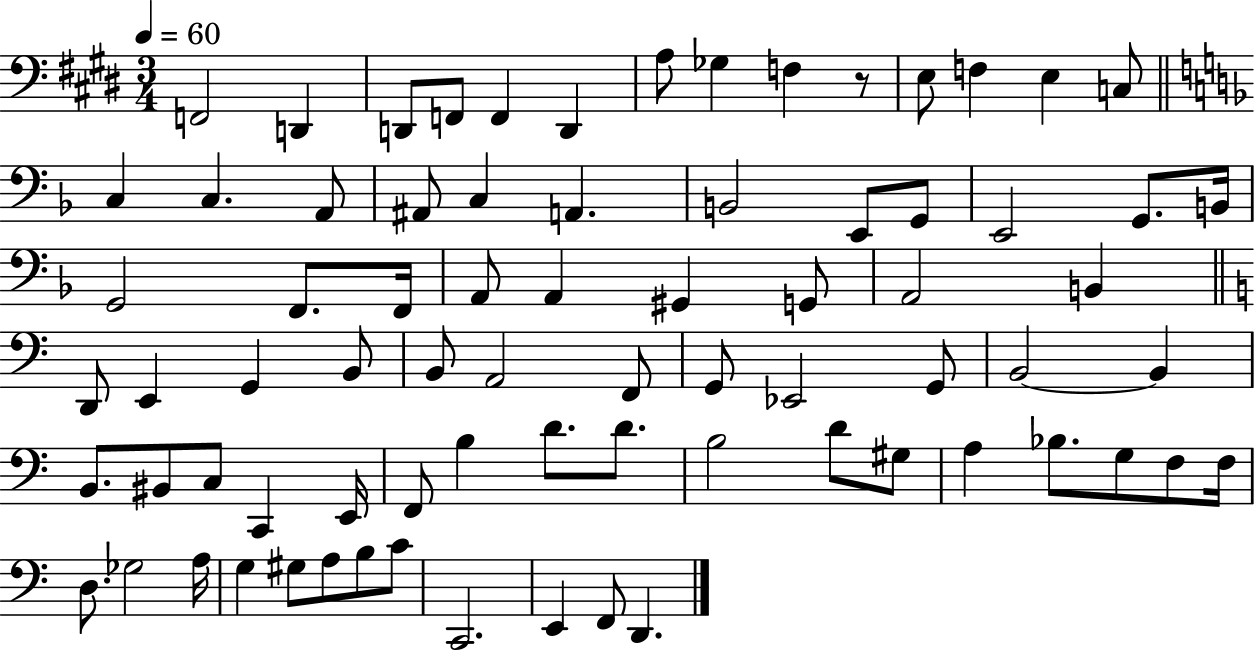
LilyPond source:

{
  \clef bass
  \numericTimeSignature
  \time 3/4
  \key e \major
  \tempo 4 = 60
  f,2 d,4 | d,8 f,8 f,4 d,4 | a8 ges4 f4 r8 | e8 f4 e4 c8 | \break \bar "||" \break \key f \major c4 c4. a,8 | ais,8 c4 a,4. | b,2 e,8 g,8 | e,2 g,8. b,16 | \break g,2 f,8. f,16 | a,8 a,4 gis,4 g,8 | a,2 b,4 | \bar "||" \break \key c \major d,8 e,4 g,4 b,8 | b,8 a,2 f,8 | g,8 ees,2 g,8 | b,2~ b,4 | \break b,8. bis,8 c8 c,4 e,16 | f,8 b4 d'8. d'8. | b2 d'8 gis8 | a4 bes8. g8 f8 f16 | \break d8. ges2 a16 | g4 gis8 a8 b8 c'8 | c,2. | e,4 f,8 d,4. | \break \bar "|."
}